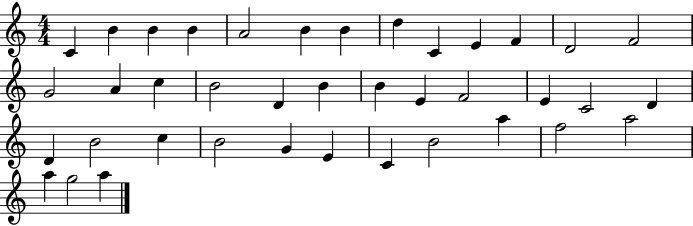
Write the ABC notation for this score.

X:1
T:
M:4/4
L:1/8
K:C
C2 B2 B2 B2 | A4 B2 B2 | d2 C2 E2 F2 | D4 F4 |
G4 A2 c2 | B4 D2 B2 | B2 E2 F4 | E2 C4 D2 |
D2 B4 c2 | B4 G2 E2 | C2 B4 a2 | f4 a4 |
a2 g4 a2 |]